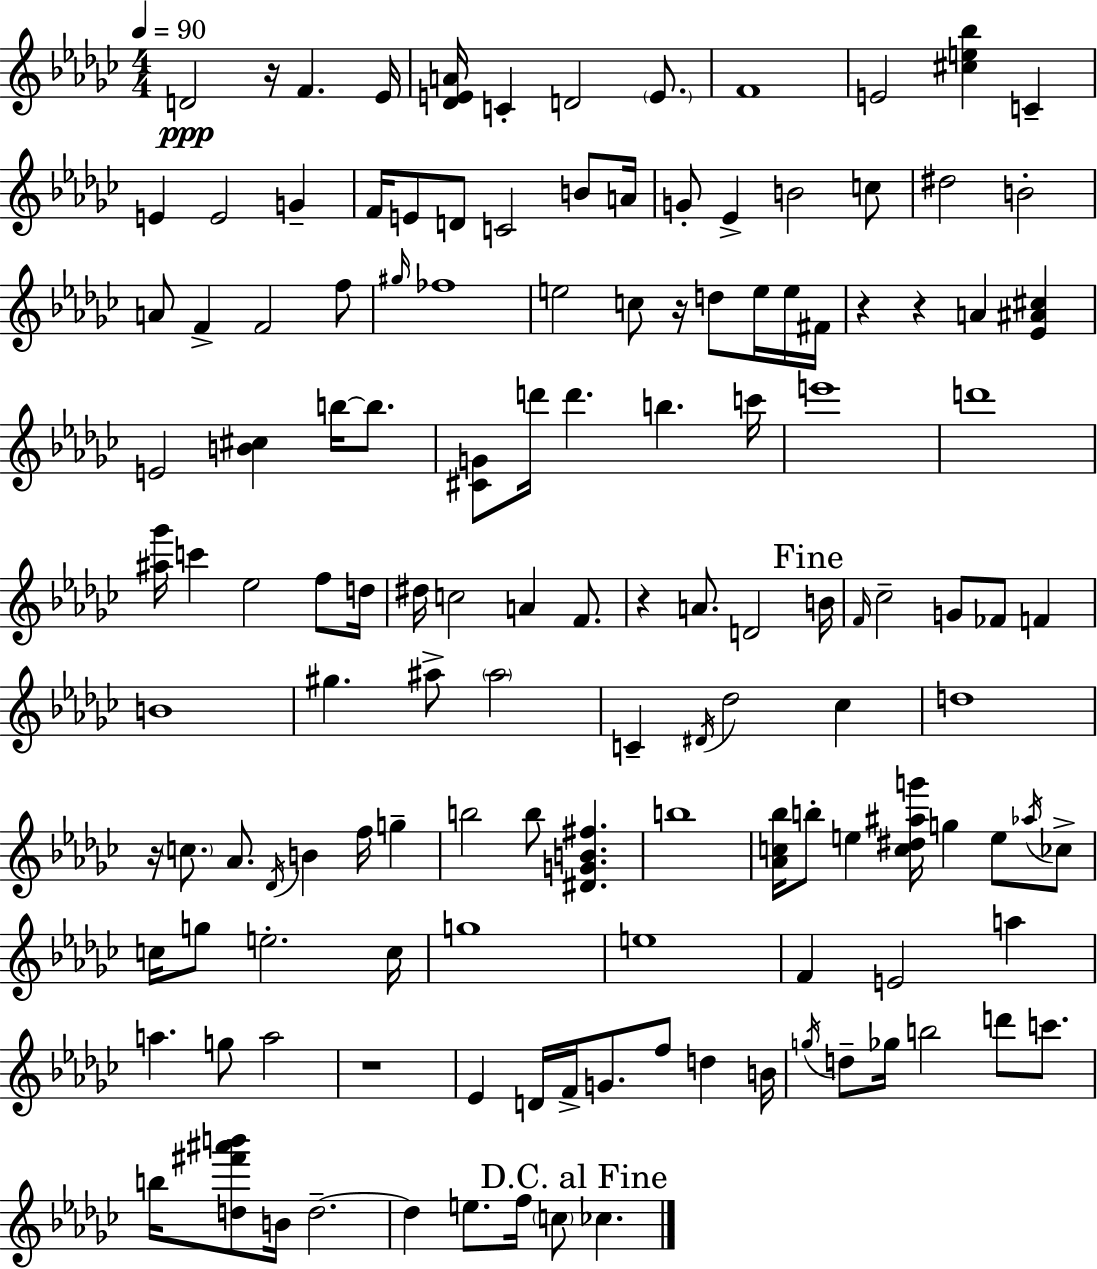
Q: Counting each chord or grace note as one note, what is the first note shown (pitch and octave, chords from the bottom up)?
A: D4